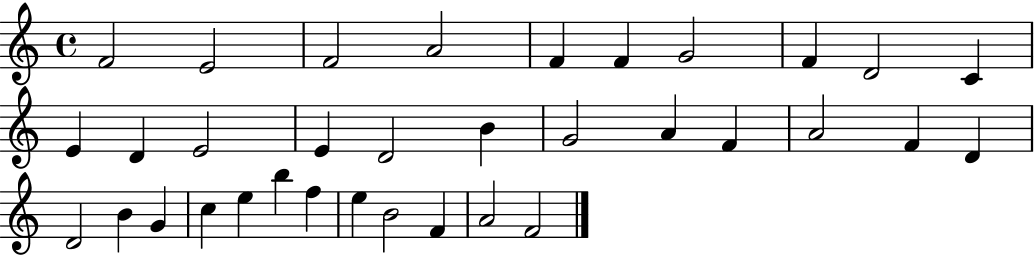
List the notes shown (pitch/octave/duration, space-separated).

F4/h E4/h F4/h A4/h F4/q F4/q G4/h F4/q D4/h C4/q E4/q D4/q E4/h E4/q D4/h B4/q G4/h A4/q F4/q A4/h F4/q D4/q D4/h B4/q G4/q C5/q E5/q B5/q F5/q E5/q B4/h F4/q A4/h F4/h